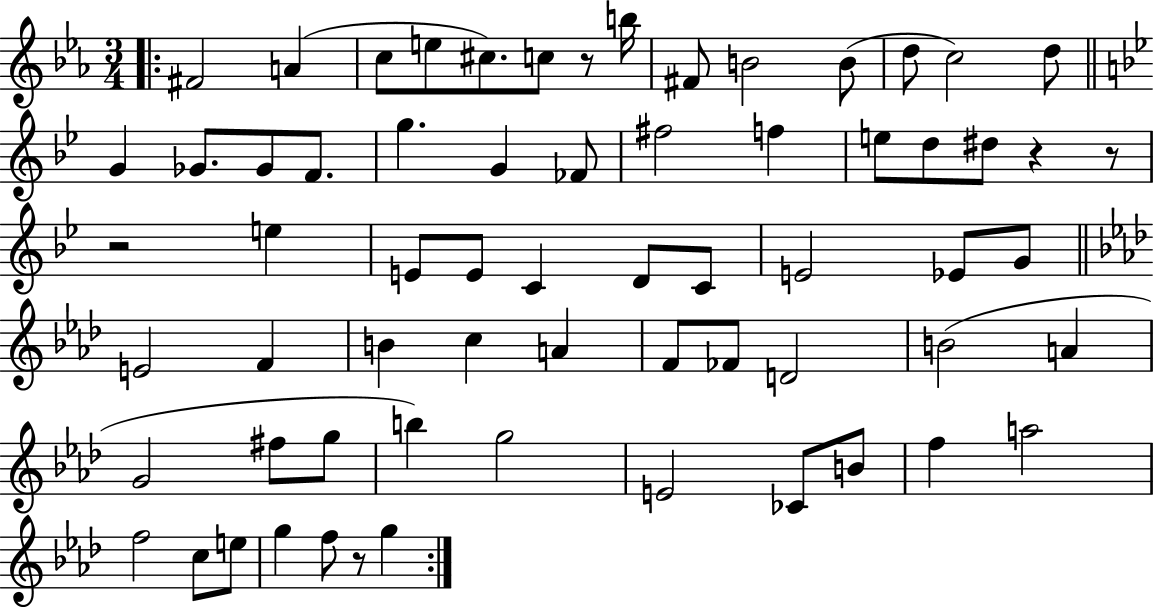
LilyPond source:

{
  \clef treble
  \numericTimeSignature
  \time 3/4
  \key ees \major
  \repeat volta 2 { \bar ".|:" fis'2 a'4( | c''8 e''8 cis''8.) c''8 r8 b''16 | fis'8 b'2 b'8( | d''8 c''2) d''8 | \break \bar "||" \break \key bes \major g'4 ges'8. ges'8 f'8. | g''4. g'4 fes'8 | fis''2 f''4 | e''8 d''8 dis''8 r4 r8 | \break r2 e''4 | e'8 e'8 c'4 d'8 c'8 | e'2 ees'8 g'8 | \bar "||" \break \key f \minor e'2 f'4 | b'4 c''4 a'4 | f'8 fes'8 d'2 | b'2( a'4 | \break g'2 fis''8 g''8 | b''4) g''2 | e'2 ces'8 b'8 | f''4 a''2 | \break f''2 c''8 e''8 | g''4 f''8 r8 g''4 | }
}